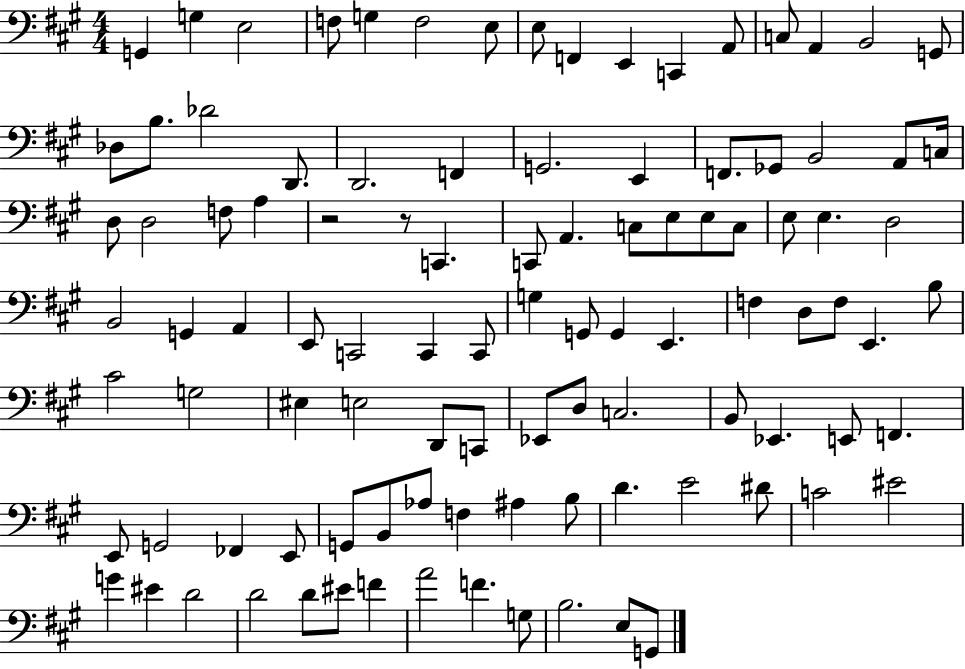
{
  \clef bass
  \numericTimeSignature
  \time 4/4
  \key a \major
  g,4 g4 e2 | f8 g4 f2 e8 | e8 f,4 e,4 c,4 a,8 | c8 a,4 b,2 g,8 | \break des8 b8. des'2 d,8. | d,2. f,4 | g,2. e,4 | f,8. ges,8 b,2 a,8 c16 | \break d8 d2 f8 a4 | r2 r8 c,4. | c,8 a,4. c8 e8 e8 c8 | e8 e4. d2 | \break b,2 g,4 a,4 | e,8 c,2 c,4 c,8 | g4 g,8 g,4 e,4. | f4 d8 f8 e,4. b8 | \break cis'2 g2 | eis4 e2 d,8 c,8 | ees,8 d8 c2. | b,8 ees,4. e,8 f,4. | \break e,8 g,2 fes,4 e,8 | g,8 b,8 aes8 f4 ais4 b8 | d'4. e'2 dis'8 | c'2 eis'2 | \break g'4 eis'4 d'2 | d'2 d'8 eis'8 f'4 | a'2 f'4. g8 | b2. e8 g,8 | \break \bar "|."
}